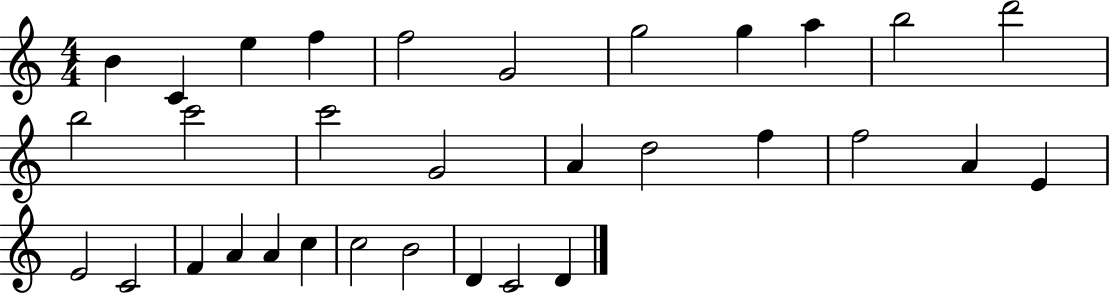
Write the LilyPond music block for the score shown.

{
  \clef treble
  \numericTimeSignature
  \time 4/4
  \key c \major
  b'4 c'4 e''4 f''4 | f''2 g'2 | g''2 g''4 a''4 | b''2 d'''2 | \break b''2 c'''2 | c'''2 g'2 | a'4 d''2 f''4 | f''2 a'4 e'4 | \break e'2 c'2 | f'4 a'4 a'4 c''4 | c''2 b'2 | d'4 c'2 d'4 | \break \bar "|."
}